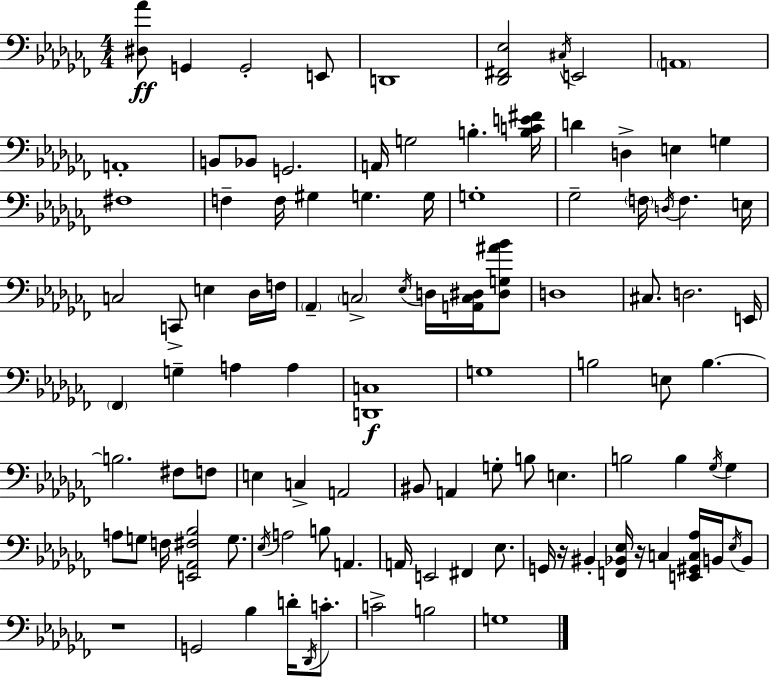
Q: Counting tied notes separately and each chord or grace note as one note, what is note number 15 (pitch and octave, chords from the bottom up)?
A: G3